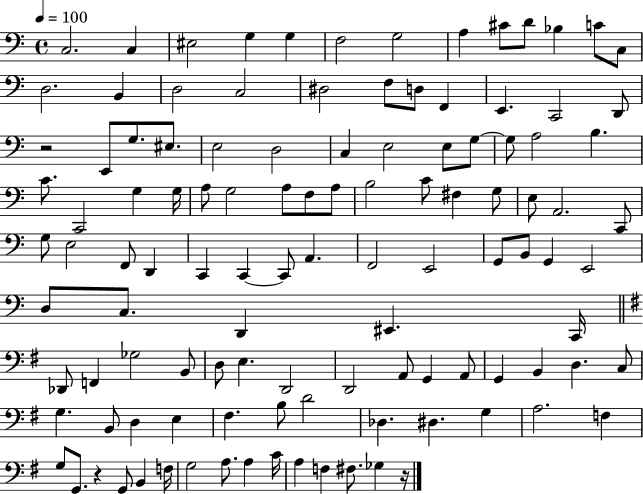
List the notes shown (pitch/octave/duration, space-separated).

C3/h. C3/q E#3/h G3/q G3/q F3/h G3/h A3/q C#4/e D4/e Bb3/q C4/e C3/e D3/h. B2/q D3/h C3/h D#3/h F3/e D3/e F2/q E2/q. C2/h D2/e R/h E2/e G3/e. E#3/e. E3/h D3/h C3/q E3/h E3/e G3/e G3/e A3/h B3/q. C4/e. C2/h G3/q G3/s A3/e G3/h A3/e F3/e A3/e B3/h C4/e F#3/q G3/e E3/e A2/h. C2/e G3/e E3/h F2/e D2/q C2/q C2/q C2/e A2/q. F2/h E2/h G2/e B2/e G2/q E2/h D3/e C3/e. D2/q E#2/q. C2/s Db2/e F2/q Gb3/h B2/e D3/e E3/q. D2/h D2/h A2/e G2/q A2/e G2/q B2/q D3/q. C3/e G3/q. B2/e D3/q E3/q F#3/q. B3/e D4/h Db3/q. D#3/q. G3/q A3/h. F3/q G3/e G2/e. R/q G2/e B2/q F3/s G3/h A3/e. A3/q C4/s A3/q F3/q F#3/e. Gb3/q R/s